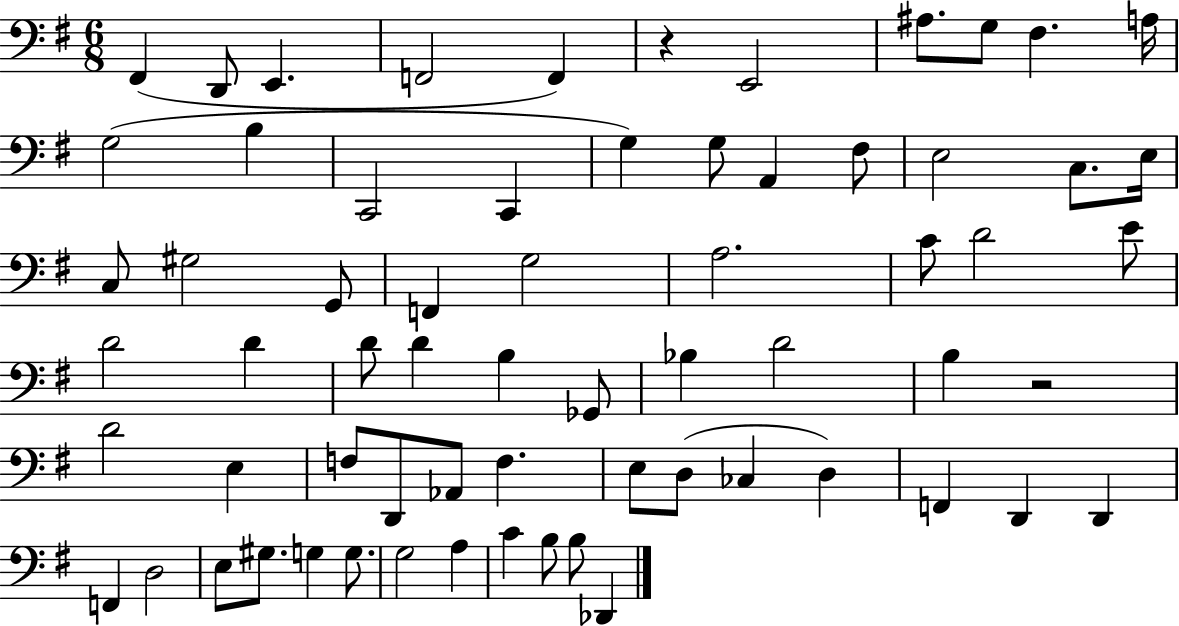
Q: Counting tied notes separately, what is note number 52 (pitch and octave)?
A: D2